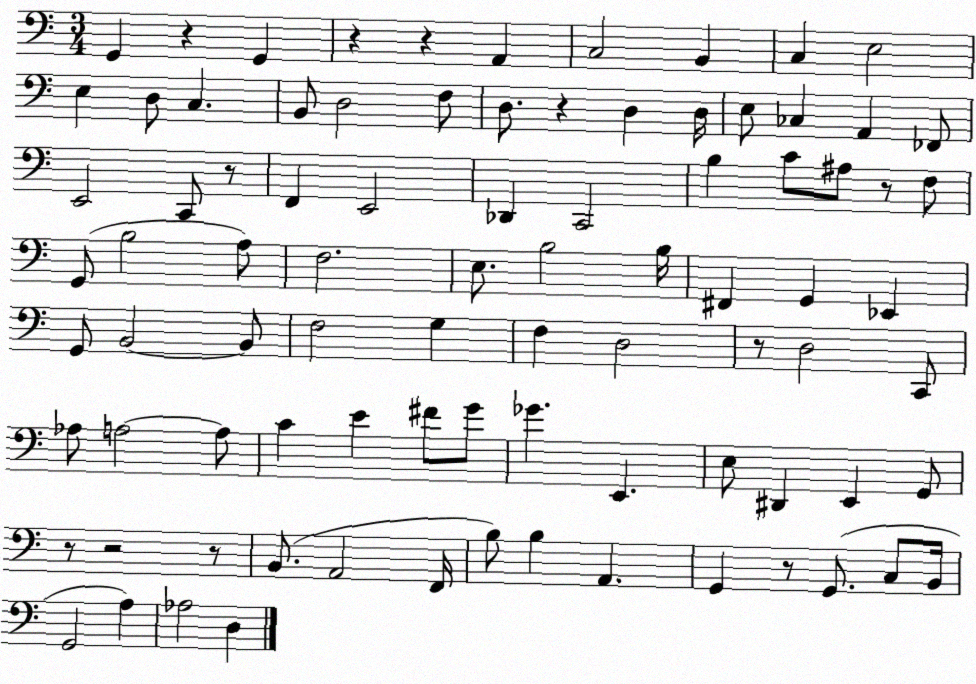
X:1
T:
M:3/4
L:1/8
K:C clef=bass
G,,2 z2 G,,2 | z2 z2 A,,2 | C,4 B,,2 | C,2 E,4 |
E,2 D, C,3 | B,, D,4 F, | D,3/2 z2 D,2 D,/2 | E, _C,2 A,,2 _F,, |
E,,4 C,, z | F,,2 E,,4 | _D,,2 C,,4 | B,2 C ^A, z F, |
(G,, B,4 A,) | F,6 | E,3/2 B,4 B,/2 | ^F,,2 G,,2 _E,,2 |
G,, B,,4- B,, | F,4 G,2 | F,2 D,4 | z D,4 C,, |
_A, =A,4- =A, | C2 E2 ^F G | _G3 E,,3 | E, ^D,,2 E,,2 G,, |
z z4 z | (B,,3/2 A,,4 F,,/2 | B,) B,2 A,,3 | G,,2 z (G,,3/2 C, B,,/2 |
G,,4 A,2) | _A,4 D,2 |]